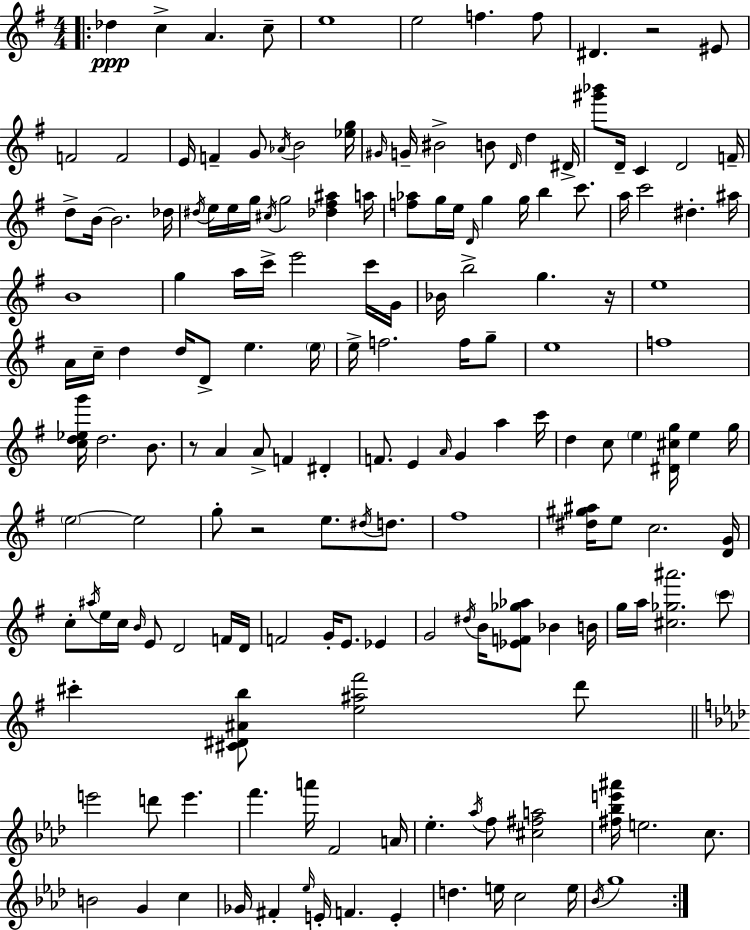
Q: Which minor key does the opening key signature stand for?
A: E minor